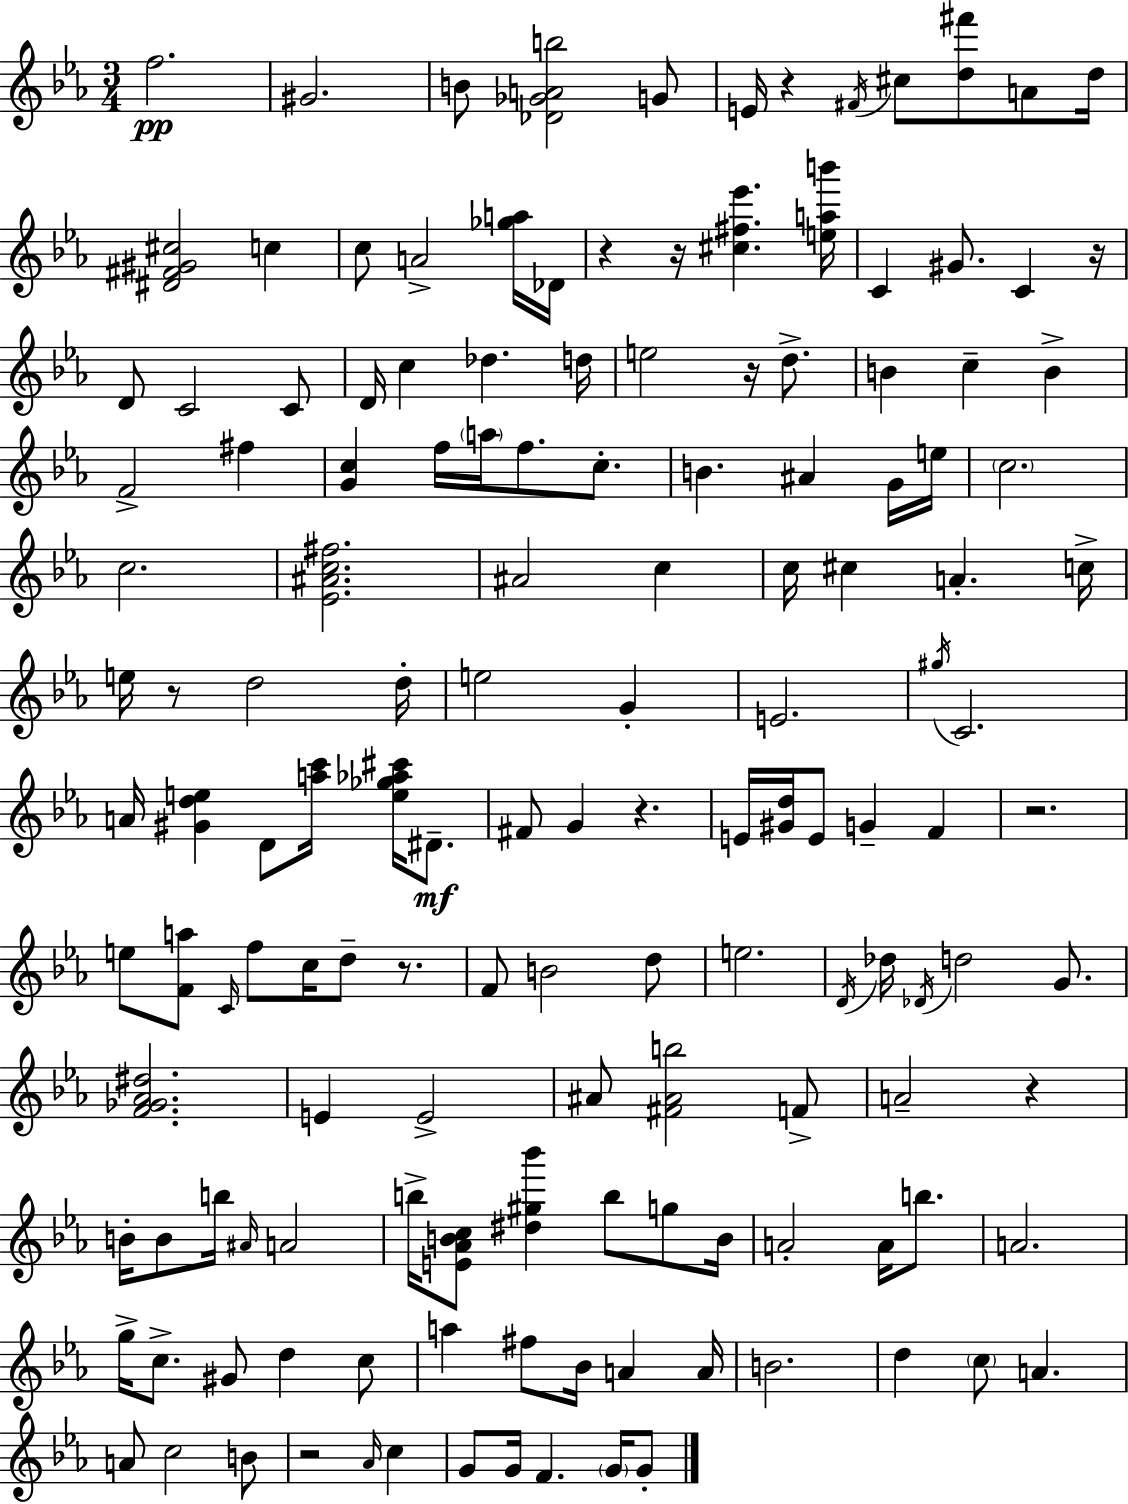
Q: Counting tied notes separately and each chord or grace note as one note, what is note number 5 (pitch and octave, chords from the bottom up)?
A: G4